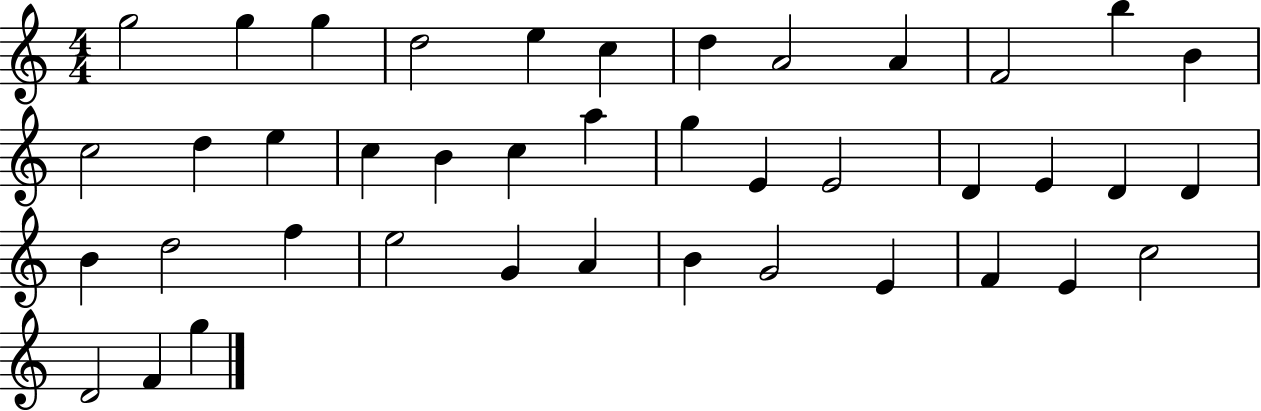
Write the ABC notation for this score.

X:1
T:
M:4/4
L:1/8
K:C
g4 g2 g2 | d4 e2 c2 | d2 A4 A2 | F4 b2 B2 |
c4 d2 e2 | c2 B2 c2 a2 | g2 E2 E4 | D2 E2 D2 D2 |
B2 d4 f2 | e4 G2 A2 | B2 G4 E2 | F2 E2 c4 |
D4 F2 g2 |]